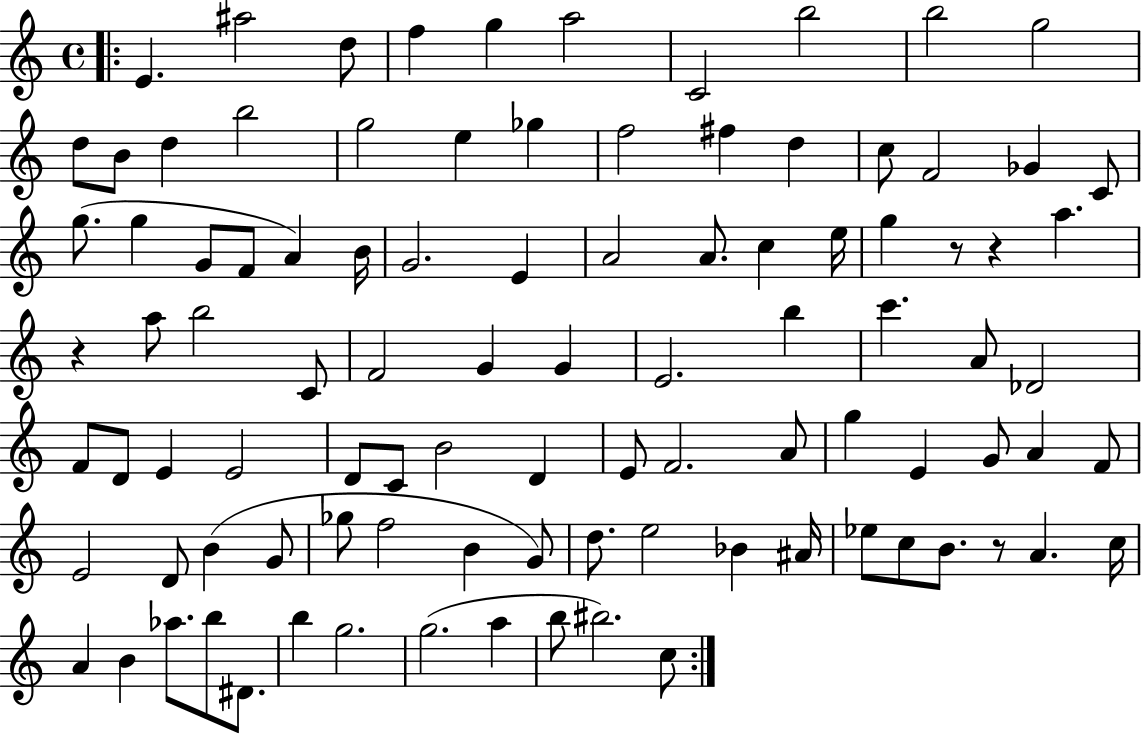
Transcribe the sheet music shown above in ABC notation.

X:1
T:
M:C
L:1/8
K:C
|: E3 ^a4 d | f2 g2 a4 | C4 b4 | b4 g4 |
d B d2 b4 | g4 e2 _g2 | f4 ^f2 d2 | c F4 _G2 C |
(g3/2 g2 G F A2) B/2 | G6 E2 | A4 A3/2 c2 e/2 | g2 z z2 a3 |
z2 a b4 C | F4 G2 G2 | E6 b2 | c'3 A _D4 |
F D E2 E4 | D C B4 D2 | E F6 A | g2 E2 G A2 F |
E4 D (B2 G | _g f4 B2 =G) | d3/2 e4 _B2 ^A/2 | _e c B3/2 z A3 c/2 |
A2 B2 _a3/2 b ^D3/2 | b2 g6 | (g6 a2 | b ^b6) c :|